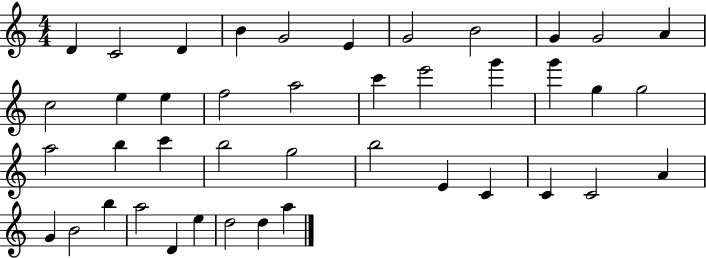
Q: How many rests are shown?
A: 0